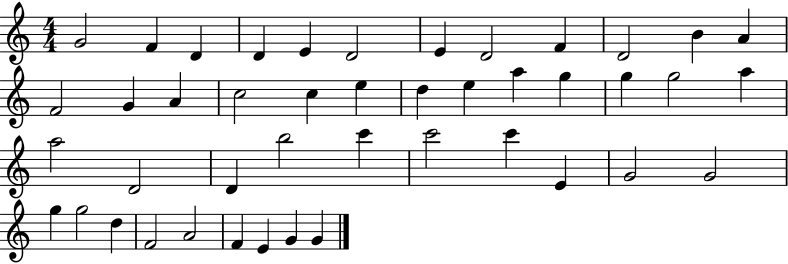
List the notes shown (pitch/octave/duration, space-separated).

G4/h F4/q D4/q D4/q E4/q D4/h E4/q D4/h F4/q D4/h B4/q A4/q F4/h G4/q A4/q C5/h C5/q E5/q D5/q E5/q A5/q G5/q G5/q G5/h A5/q A5/h D4/h D4/q B5/h C6/q C6/h C6/q E4/q G4/h G4/h G5/q G5/h D5/q F4/h A4/h F4/q E4/q G4/q G4/q